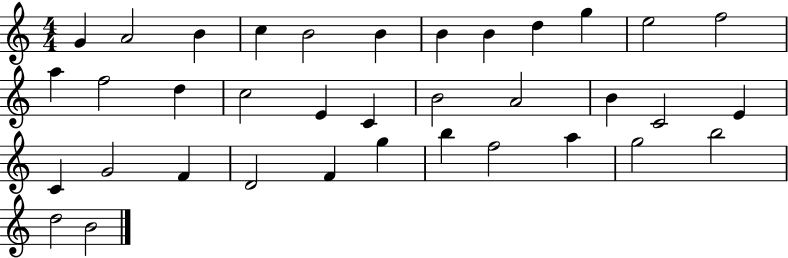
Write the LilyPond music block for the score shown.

{
  \clef treble
  \numericTimeSignature
  \time 4/4
  \key c \major
  g'4 a'2 b'4 | c''4 b'2 b'4 | b'4 b'4 d''4 g''4 | e''2 f''2 | \break a''4 f''2 d''4 | c''2 e'4 c'4 | b'2 a'2 | b'4 c'2 e'4 | \break c'4 g'2 f'4 | d'2 f'4 g''4 | b''4 f''2 a''4 | g''2 b''2 | \break d''2 b'2 | \bar "|."
}